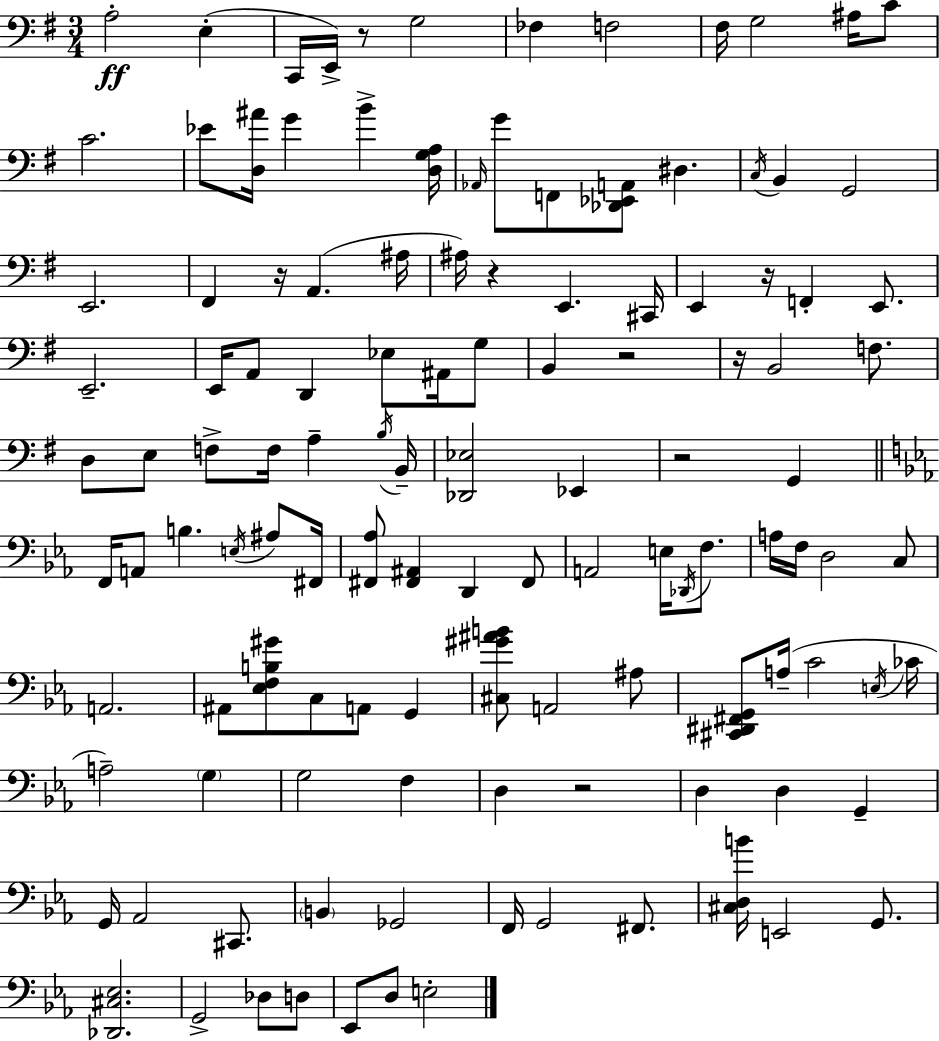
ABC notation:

X:1
T:
M:3/4
L:1/8
K:Em clef=bass
!ff!.A,4 (.E,2 | C,,/2 !accent!E,,/2) z G,4 | _F,2 =F,4 | F,/2 G,4 ^A,/2 C |
C6 | _E [D,^A]/2 G2 !accent!B2 [D,G,=A,]/2 | {_A,,/2} G =F,, [_D,,_E,,=A,,] ^D,3 | {/C,/2} B,,2 G,,4 |
E,,6 | F,,2 z/2 (A,,3 ^A,/2 | ^A,/2) z2 E,,3 ^C,,/2 | E,,2 z/2 .=F,,2 E,,3/2 |
!tenuto!E,,6 | E,,/2 A,, D,,2 _E, ^A,,/2 G, | B,,2 z4 | z/2 B,,4 =F,3/2 |
D, E, !accent!=F, =F,/2 !tenuto!A,2 {/B,/2} !tenuto!B,,/2 | [_D,,_E,]4 _E,,2 | z4 G,,2 ||
K:Eb clef=bass
F,,/2 =A,, =B,3 {/=E,/2} ^A, ^F,,/2 | [^F,,A,] [^F,,^A,,]2 D,,2 ^F,, | =A,,4 =E,/2 {/_D,,/2} F,3/2 | =A,/2 F,/2 D,4 C, |
=A,,6 | ^A,, [E,F,=B,^G] C, =A,, =G,,2 | [^C,^G^A=B] =A,,4 ^A, | [^C,,^D,,^F,,G,,] (!tenuto!=A,/2 =C4 {/=E,/2} _C/2 |
!tenuto!=A,4) G,2 | G,4 F,2 | D,2 z4 | D,2 D,2 !tenuto!G,,2 |
G,,/2 A,,4 ^C,,3/2 | =B,,2 _G,,4 | F,,/2 G,,4 ^F,,3/2 | [^C,D,=B]/2 =E,,4 G,,3/2 |
[_D,,^C,E,]6 | !accent!G,,4 _D, =D, | E,, D, .=E,4 |]